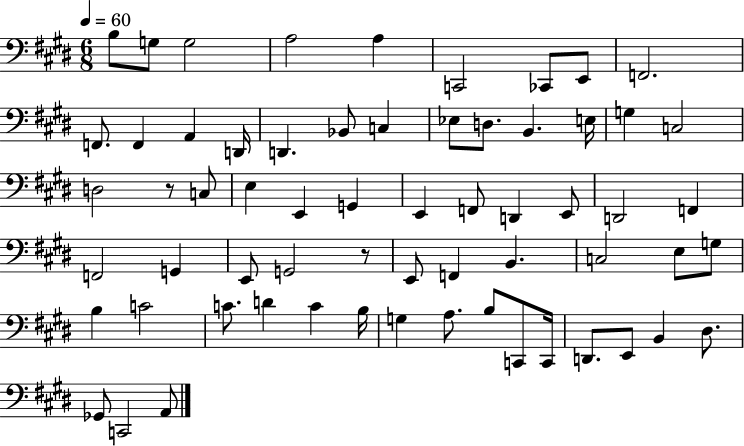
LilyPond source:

{
  \clef bass
  \numericTimeSignature
  \time 6/8
  \key e \major
  \tempo 4 = 60
  b8 g8 g2 | a2 a4 | c,2 ces,8 e,8 | f,2. | \break f,8. f,4 a,4 d,16 | d,4. bes,8 c4 | ees8 d8. b,4. e16 | g4 c2 | \break d2 r8 c8 | e4 e,4 g,4 | e,4 f,8 d,4 e,8 | d,2 f,4 | \break f,2 g,4 | e,8 g,2 r8 | e,8 f,4 b,4. | c2 e8 g8 | \break b4 c'2 | c'8. d'4 c'4 b16 | g4 a8. b8 c,8 c,16 | d,8. e,8 b,4 dis8. | \break ges,8 c,2 a,8 | \bar "|."
}